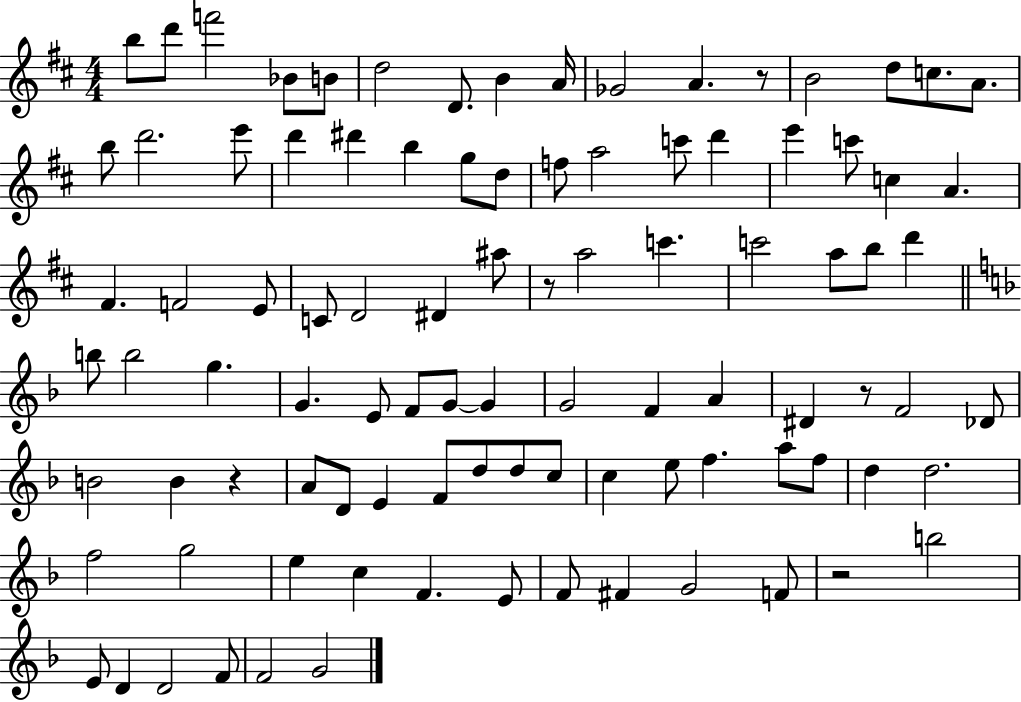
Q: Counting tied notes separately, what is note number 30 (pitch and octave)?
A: C5